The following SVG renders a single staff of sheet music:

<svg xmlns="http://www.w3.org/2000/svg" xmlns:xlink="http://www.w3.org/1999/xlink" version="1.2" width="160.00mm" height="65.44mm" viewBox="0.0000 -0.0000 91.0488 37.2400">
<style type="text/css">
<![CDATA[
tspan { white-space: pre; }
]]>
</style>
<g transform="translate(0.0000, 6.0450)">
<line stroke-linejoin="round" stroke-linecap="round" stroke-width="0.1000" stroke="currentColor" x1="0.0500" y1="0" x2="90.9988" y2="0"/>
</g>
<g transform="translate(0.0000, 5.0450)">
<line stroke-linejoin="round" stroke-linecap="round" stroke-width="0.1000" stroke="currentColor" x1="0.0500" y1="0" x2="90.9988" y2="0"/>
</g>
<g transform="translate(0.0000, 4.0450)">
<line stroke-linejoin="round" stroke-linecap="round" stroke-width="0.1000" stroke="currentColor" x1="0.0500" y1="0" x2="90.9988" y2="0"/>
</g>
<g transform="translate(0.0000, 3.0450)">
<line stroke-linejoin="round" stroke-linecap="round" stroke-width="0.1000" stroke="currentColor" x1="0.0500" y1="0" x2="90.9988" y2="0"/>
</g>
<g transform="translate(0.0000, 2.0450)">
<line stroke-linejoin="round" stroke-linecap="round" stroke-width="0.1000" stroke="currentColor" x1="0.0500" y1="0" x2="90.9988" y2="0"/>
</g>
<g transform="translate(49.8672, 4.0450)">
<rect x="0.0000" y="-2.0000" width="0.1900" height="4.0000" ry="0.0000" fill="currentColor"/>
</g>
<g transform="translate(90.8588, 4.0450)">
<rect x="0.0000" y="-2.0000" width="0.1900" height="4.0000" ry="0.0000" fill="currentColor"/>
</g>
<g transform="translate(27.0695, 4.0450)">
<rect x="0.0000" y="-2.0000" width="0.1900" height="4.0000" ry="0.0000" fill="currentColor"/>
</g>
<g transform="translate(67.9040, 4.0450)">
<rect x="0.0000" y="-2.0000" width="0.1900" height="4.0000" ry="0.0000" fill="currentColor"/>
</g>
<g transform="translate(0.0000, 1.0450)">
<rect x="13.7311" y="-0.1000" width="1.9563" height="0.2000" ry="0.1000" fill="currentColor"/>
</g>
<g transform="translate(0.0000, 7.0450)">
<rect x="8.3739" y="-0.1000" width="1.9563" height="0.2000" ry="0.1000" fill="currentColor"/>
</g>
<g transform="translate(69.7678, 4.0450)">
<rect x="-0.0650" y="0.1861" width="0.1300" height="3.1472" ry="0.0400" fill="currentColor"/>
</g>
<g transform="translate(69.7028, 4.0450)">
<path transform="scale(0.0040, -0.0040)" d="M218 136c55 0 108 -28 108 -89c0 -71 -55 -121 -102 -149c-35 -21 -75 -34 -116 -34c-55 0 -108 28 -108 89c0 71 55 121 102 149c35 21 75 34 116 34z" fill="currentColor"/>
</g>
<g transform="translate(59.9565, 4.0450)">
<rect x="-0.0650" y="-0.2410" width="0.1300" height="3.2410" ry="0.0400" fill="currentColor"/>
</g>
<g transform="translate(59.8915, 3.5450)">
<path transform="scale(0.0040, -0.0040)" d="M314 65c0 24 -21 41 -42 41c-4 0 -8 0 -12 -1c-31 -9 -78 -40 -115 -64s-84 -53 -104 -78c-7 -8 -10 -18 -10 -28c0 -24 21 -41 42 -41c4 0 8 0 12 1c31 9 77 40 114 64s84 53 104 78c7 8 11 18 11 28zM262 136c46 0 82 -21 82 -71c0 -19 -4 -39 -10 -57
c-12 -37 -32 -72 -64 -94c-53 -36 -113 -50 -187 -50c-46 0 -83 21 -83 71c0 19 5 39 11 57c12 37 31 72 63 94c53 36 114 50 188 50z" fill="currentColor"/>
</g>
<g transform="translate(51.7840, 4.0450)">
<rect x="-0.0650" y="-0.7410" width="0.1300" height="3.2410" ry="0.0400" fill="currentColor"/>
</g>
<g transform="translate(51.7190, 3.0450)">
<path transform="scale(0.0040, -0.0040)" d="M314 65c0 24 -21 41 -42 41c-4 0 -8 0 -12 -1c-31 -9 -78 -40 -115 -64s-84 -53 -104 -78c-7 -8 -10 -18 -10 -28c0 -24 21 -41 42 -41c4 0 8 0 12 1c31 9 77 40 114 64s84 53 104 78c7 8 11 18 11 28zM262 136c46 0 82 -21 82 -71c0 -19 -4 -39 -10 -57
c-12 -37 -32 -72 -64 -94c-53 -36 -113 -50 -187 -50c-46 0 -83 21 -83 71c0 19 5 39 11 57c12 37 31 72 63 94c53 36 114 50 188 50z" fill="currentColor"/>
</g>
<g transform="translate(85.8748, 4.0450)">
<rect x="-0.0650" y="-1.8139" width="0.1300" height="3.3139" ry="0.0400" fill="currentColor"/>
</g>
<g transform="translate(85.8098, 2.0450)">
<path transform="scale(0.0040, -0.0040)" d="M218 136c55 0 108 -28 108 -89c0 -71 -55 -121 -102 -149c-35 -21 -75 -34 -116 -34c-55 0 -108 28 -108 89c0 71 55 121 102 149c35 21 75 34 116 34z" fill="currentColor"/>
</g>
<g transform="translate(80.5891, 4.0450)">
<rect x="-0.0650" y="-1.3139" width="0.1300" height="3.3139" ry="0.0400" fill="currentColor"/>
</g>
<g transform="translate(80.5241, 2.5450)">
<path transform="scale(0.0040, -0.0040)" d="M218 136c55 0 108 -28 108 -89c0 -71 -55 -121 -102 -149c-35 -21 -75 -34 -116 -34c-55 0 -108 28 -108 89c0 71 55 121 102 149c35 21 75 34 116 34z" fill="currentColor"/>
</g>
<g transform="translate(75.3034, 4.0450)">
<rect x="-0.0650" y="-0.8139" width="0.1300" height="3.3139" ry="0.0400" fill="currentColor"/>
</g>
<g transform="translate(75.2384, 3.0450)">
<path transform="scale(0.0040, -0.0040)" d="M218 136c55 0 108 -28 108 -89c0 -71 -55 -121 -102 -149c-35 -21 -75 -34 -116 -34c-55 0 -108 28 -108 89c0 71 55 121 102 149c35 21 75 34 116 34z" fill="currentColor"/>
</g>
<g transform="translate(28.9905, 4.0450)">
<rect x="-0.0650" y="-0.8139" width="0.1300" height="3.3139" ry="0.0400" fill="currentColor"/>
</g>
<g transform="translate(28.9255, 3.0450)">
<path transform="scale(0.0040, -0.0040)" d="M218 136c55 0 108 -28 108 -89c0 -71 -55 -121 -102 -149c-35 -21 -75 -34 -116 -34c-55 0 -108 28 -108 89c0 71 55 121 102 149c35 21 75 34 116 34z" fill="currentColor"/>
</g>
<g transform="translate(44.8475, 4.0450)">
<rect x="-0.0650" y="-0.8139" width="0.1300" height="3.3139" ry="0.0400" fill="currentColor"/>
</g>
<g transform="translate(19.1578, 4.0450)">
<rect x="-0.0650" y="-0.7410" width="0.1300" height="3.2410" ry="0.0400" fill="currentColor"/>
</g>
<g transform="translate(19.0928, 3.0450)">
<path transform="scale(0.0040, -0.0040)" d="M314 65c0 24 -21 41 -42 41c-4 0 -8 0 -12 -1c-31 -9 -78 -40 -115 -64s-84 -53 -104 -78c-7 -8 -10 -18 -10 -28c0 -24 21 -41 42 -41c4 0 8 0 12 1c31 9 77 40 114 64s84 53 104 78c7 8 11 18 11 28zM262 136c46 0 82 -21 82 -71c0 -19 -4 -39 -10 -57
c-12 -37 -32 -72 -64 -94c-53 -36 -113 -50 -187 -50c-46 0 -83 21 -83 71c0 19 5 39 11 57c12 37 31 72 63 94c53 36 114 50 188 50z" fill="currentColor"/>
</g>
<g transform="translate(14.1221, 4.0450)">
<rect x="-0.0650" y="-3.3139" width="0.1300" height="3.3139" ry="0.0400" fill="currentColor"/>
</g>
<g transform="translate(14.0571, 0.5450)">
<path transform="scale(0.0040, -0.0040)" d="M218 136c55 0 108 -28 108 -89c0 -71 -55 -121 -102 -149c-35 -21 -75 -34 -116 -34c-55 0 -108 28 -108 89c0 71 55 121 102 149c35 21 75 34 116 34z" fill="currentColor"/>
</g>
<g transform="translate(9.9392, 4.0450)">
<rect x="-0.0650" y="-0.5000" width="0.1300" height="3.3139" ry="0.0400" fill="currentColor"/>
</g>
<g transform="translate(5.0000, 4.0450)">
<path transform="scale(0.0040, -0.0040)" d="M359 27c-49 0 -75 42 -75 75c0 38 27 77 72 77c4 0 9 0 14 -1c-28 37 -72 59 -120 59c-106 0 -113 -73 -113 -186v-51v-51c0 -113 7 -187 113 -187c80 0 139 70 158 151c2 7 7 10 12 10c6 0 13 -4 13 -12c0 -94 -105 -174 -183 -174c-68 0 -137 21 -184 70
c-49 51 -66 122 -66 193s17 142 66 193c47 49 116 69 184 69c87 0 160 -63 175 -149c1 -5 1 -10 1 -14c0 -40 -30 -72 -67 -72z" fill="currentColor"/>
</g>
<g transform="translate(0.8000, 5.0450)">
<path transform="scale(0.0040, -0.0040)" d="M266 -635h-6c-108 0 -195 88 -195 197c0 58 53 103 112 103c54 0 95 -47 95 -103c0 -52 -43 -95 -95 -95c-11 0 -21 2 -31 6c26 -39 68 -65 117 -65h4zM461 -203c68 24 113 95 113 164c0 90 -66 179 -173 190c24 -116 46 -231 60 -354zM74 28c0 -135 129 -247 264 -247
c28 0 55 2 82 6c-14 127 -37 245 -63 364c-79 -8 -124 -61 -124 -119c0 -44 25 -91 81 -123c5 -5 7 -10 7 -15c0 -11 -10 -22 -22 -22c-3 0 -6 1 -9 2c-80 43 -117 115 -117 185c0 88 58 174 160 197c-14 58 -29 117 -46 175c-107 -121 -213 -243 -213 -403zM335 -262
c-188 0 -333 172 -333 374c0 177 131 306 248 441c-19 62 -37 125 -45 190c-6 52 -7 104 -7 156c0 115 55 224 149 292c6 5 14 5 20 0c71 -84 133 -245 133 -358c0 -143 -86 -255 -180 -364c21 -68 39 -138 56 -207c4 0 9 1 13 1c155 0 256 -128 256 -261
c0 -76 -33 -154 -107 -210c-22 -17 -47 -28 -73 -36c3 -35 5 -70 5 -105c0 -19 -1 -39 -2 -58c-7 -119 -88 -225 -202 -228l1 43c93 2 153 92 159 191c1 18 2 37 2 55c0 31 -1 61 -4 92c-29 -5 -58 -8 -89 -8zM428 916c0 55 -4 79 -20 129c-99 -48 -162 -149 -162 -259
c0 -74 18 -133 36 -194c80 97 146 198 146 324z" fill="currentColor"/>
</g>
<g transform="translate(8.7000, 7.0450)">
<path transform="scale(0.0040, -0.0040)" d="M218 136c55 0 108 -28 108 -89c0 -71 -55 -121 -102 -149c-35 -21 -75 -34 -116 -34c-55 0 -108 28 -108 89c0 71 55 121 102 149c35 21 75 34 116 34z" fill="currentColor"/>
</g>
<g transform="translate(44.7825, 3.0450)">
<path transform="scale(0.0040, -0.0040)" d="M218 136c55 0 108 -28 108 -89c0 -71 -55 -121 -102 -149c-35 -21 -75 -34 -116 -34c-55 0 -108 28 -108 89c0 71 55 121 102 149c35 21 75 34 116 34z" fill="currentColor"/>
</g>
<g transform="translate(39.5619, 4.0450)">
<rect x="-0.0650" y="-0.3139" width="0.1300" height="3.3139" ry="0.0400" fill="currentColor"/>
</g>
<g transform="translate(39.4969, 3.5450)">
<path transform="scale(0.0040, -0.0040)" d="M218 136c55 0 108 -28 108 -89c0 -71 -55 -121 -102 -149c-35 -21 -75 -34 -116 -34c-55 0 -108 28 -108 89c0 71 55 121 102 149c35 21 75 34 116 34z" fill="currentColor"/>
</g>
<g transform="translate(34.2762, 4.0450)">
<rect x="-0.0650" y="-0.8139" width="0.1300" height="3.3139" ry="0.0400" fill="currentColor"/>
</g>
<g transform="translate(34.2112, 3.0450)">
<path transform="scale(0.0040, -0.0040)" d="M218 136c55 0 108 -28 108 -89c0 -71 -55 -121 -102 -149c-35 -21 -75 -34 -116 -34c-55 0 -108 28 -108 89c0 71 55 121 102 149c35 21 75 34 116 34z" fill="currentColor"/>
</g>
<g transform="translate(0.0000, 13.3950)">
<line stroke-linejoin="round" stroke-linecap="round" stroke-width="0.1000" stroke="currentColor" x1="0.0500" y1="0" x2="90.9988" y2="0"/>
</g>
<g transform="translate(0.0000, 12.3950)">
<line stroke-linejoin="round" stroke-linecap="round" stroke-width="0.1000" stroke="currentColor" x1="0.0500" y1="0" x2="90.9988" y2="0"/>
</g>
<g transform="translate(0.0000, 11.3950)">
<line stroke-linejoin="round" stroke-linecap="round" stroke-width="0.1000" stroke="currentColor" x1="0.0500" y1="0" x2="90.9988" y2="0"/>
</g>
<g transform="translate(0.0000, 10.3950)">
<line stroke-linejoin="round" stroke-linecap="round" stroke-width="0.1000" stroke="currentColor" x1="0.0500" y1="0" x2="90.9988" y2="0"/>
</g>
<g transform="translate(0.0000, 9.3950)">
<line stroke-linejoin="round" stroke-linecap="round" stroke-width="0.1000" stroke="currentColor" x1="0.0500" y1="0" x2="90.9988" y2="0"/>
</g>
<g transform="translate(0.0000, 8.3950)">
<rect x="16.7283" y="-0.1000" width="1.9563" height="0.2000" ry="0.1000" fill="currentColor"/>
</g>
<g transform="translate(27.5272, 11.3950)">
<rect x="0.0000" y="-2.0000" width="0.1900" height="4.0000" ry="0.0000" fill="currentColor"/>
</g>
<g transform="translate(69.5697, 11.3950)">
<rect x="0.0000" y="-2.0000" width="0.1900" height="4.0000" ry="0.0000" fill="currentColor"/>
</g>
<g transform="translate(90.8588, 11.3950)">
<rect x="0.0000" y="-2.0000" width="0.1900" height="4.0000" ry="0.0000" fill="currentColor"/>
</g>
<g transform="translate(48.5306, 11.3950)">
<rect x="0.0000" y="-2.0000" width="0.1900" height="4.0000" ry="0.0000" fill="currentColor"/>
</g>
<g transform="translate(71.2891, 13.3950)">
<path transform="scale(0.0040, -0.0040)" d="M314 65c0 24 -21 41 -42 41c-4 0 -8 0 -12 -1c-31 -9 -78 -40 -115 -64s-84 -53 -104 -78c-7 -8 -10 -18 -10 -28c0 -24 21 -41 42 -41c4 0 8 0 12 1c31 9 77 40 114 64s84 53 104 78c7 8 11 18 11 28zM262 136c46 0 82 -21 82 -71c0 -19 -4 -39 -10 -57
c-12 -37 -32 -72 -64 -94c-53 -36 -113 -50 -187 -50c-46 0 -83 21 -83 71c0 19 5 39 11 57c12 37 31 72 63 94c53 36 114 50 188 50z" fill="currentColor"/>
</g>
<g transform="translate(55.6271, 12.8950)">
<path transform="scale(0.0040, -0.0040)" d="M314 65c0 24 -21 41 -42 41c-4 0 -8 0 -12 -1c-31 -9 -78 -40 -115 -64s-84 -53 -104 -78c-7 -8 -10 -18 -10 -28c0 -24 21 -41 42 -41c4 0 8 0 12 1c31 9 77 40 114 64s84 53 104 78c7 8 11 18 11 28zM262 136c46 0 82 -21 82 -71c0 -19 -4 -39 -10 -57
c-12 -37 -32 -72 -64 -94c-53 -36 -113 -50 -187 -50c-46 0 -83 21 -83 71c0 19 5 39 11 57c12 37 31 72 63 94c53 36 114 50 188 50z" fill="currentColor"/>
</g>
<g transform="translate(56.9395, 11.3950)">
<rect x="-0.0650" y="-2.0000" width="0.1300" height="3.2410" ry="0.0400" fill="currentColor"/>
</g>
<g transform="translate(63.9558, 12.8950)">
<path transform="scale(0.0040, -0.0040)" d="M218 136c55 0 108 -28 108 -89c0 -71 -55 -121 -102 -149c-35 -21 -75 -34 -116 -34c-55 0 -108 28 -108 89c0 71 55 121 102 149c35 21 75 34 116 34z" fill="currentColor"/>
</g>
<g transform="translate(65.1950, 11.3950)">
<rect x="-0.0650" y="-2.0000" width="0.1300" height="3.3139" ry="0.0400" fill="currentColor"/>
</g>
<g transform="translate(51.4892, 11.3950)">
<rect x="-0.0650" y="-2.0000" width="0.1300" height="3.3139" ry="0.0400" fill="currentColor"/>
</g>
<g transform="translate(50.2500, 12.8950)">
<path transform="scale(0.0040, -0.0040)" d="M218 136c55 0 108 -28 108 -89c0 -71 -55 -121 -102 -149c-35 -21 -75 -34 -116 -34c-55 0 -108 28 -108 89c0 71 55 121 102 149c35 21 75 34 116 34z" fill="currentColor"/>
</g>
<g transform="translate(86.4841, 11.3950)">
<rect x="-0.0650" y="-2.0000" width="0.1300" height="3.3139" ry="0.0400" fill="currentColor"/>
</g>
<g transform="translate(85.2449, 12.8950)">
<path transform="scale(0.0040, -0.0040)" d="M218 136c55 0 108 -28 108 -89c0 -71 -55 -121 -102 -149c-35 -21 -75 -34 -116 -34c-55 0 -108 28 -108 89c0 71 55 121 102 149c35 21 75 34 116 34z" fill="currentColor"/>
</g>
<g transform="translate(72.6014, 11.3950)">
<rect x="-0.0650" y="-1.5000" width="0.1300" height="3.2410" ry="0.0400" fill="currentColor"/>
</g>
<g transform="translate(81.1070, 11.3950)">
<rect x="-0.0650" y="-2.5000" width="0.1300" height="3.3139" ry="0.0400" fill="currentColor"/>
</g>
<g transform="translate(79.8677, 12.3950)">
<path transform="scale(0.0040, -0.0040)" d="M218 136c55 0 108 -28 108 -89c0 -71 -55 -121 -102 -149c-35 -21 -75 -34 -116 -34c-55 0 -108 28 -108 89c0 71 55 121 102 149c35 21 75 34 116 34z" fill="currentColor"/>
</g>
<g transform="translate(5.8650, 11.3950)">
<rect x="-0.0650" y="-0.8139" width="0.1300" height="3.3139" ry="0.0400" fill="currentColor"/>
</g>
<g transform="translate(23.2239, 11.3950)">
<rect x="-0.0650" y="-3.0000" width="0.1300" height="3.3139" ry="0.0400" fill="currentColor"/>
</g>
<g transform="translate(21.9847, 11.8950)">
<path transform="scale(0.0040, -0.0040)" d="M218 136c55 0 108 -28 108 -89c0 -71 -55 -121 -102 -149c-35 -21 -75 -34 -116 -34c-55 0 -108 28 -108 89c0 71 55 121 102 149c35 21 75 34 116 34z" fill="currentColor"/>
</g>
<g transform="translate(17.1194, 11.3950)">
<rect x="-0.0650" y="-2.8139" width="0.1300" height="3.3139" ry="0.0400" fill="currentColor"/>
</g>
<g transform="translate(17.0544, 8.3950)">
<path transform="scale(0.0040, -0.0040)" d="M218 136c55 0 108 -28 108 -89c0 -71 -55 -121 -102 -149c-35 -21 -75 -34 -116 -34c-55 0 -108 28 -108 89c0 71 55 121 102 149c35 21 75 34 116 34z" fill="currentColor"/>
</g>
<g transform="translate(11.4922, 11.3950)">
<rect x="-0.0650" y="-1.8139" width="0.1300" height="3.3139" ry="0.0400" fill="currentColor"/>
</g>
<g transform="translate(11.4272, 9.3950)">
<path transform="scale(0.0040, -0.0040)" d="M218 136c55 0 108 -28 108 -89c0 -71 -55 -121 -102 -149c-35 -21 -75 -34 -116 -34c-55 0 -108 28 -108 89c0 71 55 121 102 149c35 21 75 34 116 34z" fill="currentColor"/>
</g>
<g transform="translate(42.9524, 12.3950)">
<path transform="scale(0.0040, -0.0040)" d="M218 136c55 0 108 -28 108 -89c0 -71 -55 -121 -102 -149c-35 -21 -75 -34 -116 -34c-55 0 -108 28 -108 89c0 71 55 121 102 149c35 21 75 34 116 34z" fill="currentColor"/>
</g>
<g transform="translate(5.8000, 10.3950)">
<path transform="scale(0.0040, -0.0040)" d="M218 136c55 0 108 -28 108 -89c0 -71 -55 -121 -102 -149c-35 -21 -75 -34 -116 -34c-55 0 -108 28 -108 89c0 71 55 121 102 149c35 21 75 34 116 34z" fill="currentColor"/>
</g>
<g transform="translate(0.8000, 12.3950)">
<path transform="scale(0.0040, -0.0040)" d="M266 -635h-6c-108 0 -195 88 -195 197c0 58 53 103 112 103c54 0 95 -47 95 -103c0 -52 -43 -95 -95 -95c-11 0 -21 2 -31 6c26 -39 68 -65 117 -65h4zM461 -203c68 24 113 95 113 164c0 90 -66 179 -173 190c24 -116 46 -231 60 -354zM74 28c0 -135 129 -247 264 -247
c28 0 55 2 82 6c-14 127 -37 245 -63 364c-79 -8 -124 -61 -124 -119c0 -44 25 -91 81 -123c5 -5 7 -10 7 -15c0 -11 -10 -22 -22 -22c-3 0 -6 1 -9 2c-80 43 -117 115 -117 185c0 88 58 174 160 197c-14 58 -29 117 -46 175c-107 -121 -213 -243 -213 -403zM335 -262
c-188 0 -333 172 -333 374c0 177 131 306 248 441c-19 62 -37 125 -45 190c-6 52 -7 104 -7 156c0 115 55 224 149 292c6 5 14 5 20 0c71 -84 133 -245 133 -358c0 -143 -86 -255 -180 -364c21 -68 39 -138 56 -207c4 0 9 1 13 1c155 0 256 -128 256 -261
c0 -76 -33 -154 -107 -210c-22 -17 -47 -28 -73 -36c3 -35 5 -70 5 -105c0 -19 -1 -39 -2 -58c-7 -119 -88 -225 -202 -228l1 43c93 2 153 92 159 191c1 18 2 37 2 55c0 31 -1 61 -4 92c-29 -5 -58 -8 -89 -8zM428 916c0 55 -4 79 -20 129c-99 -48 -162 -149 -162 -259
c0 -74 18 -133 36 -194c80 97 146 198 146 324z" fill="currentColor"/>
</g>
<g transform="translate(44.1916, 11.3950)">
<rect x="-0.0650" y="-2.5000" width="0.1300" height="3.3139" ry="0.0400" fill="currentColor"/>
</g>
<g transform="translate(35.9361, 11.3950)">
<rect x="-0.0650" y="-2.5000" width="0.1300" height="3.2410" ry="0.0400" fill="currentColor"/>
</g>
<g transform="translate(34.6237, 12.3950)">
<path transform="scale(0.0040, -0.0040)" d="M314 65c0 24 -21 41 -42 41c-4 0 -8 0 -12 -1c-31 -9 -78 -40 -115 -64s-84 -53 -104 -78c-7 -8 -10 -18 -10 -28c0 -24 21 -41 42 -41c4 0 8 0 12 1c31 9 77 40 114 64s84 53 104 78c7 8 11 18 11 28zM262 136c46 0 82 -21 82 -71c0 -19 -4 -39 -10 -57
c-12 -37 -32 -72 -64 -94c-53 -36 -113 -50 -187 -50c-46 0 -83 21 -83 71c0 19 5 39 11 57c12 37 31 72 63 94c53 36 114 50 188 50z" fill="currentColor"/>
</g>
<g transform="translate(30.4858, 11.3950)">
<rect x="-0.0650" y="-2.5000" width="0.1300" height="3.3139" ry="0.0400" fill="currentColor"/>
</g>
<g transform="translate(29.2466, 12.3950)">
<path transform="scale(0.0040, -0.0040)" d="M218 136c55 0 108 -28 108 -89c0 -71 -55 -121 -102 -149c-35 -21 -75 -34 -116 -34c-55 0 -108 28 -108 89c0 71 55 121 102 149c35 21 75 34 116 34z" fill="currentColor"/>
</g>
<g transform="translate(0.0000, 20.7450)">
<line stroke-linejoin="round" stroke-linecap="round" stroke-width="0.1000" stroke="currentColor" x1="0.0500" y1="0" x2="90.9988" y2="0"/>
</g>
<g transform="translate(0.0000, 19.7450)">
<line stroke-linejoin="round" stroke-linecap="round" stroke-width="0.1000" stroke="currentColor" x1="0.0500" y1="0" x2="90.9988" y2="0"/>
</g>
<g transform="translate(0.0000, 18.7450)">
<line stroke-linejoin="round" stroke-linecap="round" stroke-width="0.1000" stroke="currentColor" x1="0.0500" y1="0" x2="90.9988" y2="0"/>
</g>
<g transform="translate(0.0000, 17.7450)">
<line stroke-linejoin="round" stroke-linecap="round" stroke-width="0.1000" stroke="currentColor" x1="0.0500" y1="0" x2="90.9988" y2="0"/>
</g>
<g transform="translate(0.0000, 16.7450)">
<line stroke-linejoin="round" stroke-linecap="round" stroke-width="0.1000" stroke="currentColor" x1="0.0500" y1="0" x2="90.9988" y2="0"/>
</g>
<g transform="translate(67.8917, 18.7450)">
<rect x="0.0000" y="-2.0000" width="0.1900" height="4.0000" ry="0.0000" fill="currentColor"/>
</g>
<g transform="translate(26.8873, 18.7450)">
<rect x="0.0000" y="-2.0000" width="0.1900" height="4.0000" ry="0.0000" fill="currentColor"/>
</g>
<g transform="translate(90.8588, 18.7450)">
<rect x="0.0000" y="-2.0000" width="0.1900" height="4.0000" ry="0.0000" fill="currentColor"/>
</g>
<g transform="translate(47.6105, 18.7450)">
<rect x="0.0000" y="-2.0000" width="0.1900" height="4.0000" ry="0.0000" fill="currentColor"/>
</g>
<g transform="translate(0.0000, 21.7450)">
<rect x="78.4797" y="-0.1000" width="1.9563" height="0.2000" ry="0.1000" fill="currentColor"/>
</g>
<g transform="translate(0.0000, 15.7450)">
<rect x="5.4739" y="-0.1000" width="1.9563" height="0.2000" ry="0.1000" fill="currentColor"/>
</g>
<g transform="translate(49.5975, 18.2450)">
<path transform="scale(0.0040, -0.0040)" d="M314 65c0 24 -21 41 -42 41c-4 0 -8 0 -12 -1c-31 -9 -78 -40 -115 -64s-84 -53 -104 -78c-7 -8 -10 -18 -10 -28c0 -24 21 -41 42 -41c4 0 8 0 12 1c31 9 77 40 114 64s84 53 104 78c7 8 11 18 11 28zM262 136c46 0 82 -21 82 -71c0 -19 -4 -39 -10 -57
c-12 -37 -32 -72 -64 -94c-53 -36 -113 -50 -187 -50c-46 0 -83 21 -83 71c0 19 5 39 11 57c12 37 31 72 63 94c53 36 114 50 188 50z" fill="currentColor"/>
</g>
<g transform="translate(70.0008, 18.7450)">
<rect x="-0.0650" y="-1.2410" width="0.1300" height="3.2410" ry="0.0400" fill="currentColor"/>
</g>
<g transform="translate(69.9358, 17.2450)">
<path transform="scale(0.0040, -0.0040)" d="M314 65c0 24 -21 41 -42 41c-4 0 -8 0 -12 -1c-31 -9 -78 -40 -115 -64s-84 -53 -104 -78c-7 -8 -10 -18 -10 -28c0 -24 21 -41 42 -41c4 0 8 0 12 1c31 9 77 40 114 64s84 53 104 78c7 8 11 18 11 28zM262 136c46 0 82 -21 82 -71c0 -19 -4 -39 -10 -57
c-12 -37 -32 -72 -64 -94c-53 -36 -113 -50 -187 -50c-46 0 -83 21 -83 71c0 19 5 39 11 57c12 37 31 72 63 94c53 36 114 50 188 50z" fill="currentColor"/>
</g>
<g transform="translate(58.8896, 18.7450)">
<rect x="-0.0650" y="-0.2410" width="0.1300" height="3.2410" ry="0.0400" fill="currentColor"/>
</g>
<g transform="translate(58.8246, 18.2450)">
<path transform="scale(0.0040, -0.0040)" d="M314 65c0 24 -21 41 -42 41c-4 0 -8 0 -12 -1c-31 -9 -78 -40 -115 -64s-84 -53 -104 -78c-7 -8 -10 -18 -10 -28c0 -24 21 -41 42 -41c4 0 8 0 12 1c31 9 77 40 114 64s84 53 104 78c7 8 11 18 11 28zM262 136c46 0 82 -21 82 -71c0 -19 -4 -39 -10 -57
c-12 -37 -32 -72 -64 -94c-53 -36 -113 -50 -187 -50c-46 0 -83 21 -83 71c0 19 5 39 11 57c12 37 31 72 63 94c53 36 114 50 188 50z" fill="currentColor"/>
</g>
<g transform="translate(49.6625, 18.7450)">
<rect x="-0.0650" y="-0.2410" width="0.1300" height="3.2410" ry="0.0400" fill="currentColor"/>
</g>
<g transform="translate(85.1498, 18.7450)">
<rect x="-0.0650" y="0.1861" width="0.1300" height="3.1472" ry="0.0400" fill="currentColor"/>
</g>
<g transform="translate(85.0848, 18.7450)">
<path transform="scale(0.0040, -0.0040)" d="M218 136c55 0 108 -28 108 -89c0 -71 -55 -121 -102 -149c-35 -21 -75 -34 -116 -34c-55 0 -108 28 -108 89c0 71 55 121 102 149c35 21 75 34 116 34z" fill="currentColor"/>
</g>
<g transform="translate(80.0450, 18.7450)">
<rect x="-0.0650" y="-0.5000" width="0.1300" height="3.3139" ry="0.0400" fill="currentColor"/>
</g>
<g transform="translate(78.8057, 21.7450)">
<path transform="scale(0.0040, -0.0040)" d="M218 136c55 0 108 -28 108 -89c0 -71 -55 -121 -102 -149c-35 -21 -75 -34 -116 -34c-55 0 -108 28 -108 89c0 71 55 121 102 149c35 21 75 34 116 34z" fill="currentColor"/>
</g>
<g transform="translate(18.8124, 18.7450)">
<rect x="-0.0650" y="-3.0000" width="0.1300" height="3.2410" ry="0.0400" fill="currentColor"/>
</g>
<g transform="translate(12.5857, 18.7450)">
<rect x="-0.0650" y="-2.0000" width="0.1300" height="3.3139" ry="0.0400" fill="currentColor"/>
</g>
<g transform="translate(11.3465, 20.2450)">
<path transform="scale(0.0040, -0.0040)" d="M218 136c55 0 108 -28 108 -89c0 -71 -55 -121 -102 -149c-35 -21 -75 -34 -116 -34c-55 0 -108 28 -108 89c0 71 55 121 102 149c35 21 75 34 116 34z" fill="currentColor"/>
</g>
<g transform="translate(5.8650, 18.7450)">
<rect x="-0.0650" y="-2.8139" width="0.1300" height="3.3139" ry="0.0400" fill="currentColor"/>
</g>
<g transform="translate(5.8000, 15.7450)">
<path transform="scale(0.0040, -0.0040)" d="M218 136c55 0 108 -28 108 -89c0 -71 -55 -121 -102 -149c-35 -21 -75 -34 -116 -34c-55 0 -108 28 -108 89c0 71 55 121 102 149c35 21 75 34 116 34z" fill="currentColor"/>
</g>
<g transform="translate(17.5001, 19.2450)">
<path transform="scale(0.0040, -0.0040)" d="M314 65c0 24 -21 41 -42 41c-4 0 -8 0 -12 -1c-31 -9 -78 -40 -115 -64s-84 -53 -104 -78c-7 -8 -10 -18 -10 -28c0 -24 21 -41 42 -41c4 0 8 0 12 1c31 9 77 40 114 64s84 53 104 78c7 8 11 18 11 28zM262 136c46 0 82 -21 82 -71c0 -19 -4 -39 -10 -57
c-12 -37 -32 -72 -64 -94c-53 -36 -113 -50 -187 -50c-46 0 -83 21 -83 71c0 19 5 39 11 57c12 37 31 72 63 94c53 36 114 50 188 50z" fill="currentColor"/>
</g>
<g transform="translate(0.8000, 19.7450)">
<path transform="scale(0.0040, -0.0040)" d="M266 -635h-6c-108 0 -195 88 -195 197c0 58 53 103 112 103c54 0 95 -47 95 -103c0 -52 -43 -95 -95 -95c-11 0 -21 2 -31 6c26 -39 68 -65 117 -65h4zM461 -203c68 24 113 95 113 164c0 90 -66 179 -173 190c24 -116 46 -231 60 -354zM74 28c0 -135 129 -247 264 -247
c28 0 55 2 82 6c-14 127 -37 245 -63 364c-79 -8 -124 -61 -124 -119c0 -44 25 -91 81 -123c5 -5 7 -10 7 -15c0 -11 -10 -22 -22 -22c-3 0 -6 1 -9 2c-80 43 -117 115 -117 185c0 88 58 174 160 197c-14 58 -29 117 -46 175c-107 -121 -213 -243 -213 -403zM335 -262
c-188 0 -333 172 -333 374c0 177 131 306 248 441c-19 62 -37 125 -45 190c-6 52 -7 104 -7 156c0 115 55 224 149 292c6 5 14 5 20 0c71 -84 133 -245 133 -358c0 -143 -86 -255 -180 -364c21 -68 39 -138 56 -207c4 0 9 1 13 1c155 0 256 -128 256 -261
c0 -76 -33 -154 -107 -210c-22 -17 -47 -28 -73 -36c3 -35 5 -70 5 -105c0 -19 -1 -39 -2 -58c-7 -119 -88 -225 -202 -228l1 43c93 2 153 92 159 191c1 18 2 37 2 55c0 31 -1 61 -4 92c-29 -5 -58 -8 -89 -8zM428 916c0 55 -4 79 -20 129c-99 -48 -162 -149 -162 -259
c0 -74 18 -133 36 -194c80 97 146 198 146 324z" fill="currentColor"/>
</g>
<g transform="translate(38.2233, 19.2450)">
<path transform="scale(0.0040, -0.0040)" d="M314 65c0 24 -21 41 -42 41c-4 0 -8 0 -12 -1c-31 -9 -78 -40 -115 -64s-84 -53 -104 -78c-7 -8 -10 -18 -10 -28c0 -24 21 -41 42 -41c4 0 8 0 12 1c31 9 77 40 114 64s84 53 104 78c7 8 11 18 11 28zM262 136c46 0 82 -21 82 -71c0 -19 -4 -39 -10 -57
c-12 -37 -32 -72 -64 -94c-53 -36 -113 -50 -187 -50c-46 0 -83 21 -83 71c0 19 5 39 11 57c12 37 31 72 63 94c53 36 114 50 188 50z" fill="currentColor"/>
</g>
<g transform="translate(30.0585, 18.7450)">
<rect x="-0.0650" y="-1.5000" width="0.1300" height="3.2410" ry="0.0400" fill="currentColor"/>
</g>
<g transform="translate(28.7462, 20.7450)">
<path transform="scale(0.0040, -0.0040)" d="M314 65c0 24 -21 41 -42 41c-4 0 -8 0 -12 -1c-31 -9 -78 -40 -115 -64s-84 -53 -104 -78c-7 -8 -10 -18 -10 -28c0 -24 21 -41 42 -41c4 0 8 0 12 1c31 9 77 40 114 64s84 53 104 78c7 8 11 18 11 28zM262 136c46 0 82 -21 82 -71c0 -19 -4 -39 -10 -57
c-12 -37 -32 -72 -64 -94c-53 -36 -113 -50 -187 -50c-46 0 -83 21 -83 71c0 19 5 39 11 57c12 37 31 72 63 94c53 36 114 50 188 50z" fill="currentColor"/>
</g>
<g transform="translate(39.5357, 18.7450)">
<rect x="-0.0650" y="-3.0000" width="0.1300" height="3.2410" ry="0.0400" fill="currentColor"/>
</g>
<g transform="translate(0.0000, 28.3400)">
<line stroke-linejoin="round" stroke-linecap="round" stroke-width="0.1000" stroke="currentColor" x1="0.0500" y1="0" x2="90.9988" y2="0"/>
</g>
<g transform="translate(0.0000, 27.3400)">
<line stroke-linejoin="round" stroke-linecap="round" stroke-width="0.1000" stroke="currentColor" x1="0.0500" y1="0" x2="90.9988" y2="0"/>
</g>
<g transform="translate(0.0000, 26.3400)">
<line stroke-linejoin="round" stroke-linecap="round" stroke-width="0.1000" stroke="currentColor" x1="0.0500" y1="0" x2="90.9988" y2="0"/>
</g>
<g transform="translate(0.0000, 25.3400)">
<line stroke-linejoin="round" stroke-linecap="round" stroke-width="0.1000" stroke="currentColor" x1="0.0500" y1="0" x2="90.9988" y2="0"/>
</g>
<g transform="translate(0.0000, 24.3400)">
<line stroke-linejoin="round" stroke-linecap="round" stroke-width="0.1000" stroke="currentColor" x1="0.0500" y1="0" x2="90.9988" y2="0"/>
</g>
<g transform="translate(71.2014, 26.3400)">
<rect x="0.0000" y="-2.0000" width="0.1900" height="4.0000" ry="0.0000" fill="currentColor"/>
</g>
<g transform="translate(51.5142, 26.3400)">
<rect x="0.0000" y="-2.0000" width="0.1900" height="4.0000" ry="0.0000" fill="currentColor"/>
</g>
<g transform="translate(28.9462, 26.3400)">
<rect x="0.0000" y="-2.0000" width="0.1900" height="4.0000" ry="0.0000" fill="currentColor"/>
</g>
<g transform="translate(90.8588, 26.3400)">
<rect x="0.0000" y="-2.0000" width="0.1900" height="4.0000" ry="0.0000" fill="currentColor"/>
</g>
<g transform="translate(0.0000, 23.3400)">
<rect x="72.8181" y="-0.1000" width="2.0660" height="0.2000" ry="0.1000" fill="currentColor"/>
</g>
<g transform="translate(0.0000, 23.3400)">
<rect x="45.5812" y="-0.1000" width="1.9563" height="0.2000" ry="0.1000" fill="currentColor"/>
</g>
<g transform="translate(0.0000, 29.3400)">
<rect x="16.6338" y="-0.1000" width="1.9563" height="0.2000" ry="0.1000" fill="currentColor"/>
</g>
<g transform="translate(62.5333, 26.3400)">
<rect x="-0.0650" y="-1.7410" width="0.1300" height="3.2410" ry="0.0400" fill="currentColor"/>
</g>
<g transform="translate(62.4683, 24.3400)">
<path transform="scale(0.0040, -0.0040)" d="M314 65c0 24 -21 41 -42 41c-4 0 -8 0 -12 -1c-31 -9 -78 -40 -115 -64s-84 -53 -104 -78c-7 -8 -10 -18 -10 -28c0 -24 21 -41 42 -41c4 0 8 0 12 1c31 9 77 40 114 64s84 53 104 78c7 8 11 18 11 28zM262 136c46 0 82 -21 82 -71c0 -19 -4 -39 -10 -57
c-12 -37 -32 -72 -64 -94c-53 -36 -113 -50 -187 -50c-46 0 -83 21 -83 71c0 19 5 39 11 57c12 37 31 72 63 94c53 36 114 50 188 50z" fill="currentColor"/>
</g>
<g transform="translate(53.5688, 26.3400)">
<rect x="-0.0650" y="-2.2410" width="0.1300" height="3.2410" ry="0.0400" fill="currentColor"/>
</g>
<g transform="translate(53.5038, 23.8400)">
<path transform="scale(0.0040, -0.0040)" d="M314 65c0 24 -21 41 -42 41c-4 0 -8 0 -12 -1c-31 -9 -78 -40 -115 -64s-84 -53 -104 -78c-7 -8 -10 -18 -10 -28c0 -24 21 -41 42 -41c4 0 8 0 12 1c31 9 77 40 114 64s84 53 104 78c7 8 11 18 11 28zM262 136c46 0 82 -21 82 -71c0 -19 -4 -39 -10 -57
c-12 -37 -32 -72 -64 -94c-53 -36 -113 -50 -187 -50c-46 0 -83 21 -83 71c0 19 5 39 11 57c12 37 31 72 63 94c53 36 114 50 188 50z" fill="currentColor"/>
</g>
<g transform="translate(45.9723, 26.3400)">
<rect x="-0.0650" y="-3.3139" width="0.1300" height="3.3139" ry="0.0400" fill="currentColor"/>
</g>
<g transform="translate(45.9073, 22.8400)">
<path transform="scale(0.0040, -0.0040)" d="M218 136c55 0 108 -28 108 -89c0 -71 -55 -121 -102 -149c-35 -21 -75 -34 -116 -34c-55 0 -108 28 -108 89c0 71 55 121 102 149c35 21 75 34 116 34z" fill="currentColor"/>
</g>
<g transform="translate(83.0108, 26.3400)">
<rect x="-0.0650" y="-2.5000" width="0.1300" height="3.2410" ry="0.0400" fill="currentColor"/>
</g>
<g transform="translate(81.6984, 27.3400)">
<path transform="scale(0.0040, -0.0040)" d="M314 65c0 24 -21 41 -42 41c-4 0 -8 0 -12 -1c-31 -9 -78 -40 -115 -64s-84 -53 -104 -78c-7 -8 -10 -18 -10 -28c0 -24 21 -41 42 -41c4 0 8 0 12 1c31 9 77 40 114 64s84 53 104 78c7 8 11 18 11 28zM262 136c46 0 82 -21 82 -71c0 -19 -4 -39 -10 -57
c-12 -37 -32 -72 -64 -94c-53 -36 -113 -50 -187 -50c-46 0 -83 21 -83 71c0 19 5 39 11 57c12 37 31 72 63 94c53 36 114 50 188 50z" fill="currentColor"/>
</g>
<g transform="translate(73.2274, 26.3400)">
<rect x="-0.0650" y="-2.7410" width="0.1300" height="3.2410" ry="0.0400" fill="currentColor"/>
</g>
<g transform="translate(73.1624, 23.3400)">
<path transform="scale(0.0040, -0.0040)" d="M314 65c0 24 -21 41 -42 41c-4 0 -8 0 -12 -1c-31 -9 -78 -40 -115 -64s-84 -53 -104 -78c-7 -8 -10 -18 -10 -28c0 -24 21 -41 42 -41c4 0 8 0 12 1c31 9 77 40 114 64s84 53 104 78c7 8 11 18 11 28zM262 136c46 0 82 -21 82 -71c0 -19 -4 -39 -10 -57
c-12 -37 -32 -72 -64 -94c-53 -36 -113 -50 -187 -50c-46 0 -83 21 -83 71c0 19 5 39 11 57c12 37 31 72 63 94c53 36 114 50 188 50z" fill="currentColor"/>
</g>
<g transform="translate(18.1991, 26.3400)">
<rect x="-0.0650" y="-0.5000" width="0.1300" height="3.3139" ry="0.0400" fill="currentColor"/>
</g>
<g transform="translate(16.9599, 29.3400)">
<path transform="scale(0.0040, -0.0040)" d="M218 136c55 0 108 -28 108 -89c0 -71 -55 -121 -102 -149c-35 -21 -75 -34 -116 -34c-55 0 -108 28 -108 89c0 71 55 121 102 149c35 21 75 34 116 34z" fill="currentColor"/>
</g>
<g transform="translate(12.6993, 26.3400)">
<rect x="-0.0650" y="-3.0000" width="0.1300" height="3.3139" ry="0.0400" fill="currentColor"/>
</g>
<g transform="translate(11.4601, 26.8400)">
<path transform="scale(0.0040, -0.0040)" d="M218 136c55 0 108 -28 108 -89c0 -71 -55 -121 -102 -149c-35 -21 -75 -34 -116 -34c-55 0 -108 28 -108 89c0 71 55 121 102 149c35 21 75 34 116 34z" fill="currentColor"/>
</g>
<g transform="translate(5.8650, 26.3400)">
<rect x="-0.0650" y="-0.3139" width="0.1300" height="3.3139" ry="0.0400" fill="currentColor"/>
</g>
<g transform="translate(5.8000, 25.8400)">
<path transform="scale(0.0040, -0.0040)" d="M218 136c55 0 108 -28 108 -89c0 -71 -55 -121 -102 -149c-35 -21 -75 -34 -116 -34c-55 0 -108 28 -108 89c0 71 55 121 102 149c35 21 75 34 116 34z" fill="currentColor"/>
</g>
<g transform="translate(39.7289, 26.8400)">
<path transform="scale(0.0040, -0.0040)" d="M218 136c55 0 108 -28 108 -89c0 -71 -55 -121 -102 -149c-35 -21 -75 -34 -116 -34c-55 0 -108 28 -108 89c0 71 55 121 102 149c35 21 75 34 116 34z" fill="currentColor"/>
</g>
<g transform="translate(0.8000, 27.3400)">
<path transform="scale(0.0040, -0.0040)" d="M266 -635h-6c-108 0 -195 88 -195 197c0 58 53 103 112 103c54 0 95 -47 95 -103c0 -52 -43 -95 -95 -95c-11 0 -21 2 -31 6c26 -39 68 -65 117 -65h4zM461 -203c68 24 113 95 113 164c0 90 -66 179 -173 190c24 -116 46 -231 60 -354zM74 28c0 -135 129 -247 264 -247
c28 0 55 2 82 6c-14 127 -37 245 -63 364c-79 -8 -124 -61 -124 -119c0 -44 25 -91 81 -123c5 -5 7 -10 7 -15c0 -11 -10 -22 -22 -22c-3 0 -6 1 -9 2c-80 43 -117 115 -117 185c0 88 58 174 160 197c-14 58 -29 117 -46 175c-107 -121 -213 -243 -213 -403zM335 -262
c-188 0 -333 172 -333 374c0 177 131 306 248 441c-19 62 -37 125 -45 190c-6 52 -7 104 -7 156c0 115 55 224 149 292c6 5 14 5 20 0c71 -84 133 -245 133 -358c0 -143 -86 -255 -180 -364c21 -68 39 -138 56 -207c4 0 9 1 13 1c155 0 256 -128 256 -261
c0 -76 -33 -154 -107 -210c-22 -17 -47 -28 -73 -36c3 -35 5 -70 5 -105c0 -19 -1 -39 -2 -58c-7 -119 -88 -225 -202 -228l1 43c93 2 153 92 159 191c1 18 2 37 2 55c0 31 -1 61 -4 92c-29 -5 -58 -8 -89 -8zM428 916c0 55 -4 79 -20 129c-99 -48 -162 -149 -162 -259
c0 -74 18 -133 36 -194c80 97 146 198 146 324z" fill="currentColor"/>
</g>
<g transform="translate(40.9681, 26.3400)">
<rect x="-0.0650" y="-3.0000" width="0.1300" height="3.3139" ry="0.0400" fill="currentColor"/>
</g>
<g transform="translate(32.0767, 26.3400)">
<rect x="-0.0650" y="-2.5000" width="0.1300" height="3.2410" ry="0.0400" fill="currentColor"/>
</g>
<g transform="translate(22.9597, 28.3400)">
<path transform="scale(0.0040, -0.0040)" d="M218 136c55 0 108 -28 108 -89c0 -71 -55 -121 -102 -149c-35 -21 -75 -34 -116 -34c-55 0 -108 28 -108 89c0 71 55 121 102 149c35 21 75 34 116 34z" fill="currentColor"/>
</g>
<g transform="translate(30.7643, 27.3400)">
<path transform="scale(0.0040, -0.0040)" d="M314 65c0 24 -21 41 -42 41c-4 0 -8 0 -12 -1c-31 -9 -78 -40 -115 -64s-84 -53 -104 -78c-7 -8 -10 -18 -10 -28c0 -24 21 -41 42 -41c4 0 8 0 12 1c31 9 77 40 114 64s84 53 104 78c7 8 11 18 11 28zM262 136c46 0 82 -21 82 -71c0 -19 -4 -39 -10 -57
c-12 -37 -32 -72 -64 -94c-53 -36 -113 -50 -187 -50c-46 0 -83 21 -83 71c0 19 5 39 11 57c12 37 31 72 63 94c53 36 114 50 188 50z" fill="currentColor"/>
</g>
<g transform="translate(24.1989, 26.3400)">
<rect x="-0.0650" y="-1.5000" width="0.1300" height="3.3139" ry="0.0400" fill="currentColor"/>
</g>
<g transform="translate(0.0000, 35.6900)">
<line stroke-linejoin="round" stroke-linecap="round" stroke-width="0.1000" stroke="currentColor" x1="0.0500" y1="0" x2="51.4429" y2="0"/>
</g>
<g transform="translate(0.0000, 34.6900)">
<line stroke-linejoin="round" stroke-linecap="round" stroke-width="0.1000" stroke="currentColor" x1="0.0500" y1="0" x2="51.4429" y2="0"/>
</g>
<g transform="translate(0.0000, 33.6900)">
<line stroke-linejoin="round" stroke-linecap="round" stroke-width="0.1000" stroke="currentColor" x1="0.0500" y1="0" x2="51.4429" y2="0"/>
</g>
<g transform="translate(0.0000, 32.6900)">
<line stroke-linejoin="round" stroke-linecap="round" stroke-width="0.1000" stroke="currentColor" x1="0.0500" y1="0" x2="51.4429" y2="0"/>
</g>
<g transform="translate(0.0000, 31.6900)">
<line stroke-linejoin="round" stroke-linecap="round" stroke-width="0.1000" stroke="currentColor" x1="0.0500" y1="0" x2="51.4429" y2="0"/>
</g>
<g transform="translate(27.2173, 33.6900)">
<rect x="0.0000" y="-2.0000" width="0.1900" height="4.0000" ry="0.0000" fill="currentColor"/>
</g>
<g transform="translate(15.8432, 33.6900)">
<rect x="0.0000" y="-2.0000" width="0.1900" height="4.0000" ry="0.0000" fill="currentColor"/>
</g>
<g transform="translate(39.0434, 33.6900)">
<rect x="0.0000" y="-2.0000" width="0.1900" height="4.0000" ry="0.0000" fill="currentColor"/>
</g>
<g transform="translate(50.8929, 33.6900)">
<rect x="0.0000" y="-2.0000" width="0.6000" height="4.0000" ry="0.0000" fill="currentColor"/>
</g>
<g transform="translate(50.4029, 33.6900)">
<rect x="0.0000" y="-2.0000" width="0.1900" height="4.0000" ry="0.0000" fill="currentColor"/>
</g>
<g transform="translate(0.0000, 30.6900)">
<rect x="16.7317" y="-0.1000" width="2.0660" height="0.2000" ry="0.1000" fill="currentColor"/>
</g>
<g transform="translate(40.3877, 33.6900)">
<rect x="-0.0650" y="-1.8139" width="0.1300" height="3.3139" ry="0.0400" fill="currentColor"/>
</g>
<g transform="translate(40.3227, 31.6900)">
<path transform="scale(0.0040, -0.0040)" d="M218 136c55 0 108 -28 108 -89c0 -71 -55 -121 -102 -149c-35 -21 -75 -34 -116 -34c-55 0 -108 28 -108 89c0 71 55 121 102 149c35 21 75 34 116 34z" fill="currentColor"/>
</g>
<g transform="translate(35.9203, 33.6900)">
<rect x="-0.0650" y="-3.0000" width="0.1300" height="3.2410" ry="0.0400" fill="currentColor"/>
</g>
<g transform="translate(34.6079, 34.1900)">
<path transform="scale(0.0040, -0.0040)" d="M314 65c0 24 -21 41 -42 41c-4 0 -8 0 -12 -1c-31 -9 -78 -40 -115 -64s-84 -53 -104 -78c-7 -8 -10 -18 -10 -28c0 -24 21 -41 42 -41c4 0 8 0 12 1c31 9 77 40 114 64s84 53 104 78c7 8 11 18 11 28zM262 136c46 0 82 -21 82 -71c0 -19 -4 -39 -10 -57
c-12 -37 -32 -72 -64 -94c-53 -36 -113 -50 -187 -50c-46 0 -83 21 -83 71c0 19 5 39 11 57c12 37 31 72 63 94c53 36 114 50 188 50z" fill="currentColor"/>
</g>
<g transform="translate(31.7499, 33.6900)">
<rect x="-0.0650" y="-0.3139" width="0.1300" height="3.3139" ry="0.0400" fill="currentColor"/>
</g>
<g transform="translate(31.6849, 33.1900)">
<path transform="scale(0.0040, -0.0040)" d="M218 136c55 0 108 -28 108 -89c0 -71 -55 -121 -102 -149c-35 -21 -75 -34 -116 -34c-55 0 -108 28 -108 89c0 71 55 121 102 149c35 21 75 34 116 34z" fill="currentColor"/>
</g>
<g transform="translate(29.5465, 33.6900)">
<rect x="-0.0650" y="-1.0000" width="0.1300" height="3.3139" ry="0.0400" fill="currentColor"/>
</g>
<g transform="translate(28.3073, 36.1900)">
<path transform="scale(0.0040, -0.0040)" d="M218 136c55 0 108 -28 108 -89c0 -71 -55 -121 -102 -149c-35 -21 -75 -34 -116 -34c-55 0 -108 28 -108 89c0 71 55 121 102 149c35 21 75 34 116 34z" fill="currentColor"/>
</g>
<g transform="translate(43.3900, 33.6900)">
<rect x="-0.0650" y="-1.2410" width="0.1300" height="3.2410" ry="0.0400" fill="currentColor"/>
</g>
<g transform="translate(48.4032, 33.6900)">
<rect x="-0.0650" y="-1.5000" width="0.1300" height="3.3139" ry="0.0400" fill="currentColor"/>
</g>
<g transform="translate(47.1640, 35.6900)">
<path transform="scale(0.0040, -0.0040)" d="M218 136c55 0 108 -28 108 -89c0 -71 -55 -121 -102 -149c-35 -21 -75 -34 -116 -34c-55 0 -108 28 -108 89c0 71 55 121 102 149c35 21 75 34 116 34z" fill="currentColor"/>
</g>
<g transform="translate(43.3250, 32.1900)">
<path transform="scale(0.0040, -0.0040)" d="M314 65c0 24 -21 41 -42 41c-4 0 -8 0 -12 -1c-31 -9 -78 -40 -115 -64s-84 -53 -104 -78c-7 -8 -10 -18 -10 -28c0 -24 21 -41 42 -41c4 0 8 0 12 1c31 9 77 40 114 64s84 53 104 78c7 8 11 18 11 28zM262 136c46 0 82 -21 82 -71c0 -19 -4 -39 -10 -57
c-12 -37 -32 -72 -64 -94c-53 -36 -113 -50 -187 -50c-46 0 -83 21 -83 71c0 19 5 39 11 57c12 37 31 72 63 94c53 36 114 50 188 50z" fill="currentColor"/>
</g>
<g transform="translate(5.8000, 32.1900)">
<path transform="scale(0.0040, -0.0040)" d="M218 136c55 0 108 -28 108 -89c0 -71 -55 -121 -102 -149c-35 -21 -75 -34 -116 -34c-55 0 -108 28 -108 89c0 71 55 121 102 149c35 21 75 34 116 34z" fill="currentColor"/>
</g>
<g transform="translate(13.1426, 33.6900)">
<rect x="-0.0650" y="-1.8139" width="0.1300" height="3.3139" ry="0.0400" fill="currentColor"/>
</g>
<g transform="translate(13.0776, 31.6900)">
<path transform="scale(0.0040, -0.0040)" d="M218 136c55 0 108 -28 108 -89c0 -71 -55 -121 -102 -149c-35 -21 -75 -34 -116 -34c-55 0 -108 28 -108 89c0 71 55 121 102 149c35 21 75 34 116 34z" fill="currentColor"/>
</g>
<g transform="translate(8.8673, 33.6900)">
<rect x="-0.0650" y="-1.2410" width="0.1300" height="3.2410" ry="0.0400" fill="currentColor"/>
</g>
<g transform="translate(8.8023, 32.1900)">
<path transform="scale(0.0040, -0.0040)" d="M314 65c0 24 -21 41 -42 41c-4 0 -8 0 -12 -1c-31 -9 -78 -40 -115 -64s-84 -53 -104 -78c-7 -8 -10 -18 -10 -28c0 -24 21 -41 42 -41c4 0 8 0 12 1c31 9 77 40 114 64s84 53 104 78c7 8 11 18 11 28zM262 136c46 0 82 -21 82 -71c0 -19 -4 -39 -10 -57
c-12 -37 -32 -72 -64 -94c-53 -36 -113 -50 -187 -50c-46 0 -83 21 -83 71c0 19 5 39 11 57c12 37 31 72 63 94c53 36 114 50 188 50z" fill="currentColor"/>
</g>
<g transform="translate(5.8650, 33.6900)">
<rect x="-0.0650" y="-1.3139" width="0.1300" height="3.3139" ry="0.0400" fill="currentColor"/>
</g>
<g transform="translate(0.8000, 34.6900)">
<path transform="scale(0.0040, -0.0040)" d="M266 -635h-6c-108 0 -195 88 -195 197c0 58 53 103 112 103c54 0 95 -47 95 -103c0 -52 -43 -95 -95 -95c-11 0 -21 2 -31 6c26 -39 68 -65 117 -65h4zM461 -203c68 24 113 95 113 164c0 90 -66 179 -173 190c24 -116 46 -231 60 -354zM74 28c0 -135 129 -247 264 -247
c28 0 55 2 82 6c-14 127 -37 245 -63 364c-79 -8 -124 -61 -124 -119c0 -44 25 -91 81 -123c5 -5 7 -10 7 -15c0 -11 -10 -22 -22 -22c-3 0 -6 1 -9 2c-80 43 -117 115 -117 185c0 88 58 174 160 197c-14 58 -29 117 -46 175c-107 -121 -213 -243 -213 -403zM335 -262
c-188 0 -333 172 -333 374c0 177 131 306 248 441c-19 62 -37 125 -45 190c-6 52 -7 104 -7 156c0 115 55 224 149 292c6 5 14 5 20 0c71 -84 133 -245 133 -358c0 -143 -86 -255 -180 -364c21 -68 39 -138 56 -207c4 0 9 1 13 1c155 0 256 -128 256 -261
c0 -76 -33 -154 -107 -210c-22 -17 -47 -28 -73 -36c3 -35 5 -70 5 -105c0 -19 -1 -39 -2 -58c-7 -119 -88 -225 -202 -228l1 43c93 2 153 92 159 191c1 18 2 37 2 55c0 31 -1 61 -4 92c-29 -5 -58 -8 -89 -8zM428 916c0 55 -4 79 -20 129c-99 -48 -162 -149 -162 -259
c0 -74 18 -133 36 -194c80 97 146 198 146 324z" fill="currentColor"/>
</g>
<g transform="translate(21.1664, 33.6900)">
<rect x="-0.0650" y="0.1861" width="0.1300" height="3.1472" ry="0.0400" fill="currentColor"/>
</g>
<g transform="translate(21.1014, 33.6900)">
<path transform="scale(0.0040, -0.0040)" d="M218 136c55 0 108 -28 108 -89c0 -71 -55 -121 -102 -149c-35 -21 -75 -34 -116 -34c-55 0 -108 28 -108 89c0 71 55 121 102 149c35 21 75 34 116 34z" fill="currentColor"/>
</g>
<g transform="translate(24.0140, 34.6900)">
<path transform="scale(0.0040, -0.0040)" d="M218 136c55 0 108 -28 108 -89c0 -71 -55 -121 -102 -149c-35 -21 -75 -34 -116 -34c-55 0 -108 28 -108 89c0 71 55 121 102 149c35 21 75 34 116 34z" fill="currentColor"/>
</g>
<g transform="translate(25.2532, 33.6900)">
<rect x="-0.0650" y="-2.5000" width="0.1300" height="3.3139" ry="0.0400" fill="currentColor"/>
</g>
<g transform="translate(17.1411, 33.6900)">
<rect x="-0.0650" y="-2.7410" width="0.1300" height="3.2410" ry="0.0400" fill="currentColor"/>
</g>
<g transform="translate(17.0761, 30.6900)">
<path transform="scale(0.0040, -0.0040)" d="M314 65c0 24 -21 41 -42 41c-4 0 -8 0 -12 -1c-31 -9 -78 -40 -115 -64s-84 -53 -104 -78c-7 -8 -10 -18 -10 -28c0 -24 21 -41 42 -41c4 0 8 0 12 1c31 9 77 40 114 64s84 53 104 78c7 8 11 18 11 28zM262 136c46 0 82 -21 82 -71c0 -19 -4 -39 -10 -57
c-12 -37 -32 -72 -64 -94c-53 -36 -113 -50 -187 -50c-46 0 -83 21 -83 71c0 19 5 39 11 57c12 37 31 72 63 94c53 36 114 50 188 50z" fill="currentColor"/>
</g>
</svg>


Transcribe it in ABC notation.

X:1
T:
M:C
L:1/8
K:C
C2 b2 d4 | d2 d2 c2 d2 | d4 c4 | B2 d2 e2 f2 |
d2 f2 a2 A2 | G2 G4 G2 | F2 F4 F2 | E4 G2 F2 |
a2 F2 A4 | E4 A4 | c4 c4 | e4 C2 B2 |
c2 A2 C2 E2 | G4 A2 b2 | g4 f4 | a4 G4 |
e2 e4 f2 | a4 B2 G2 | D2 c2 A4 | f2 e4 E2 |]